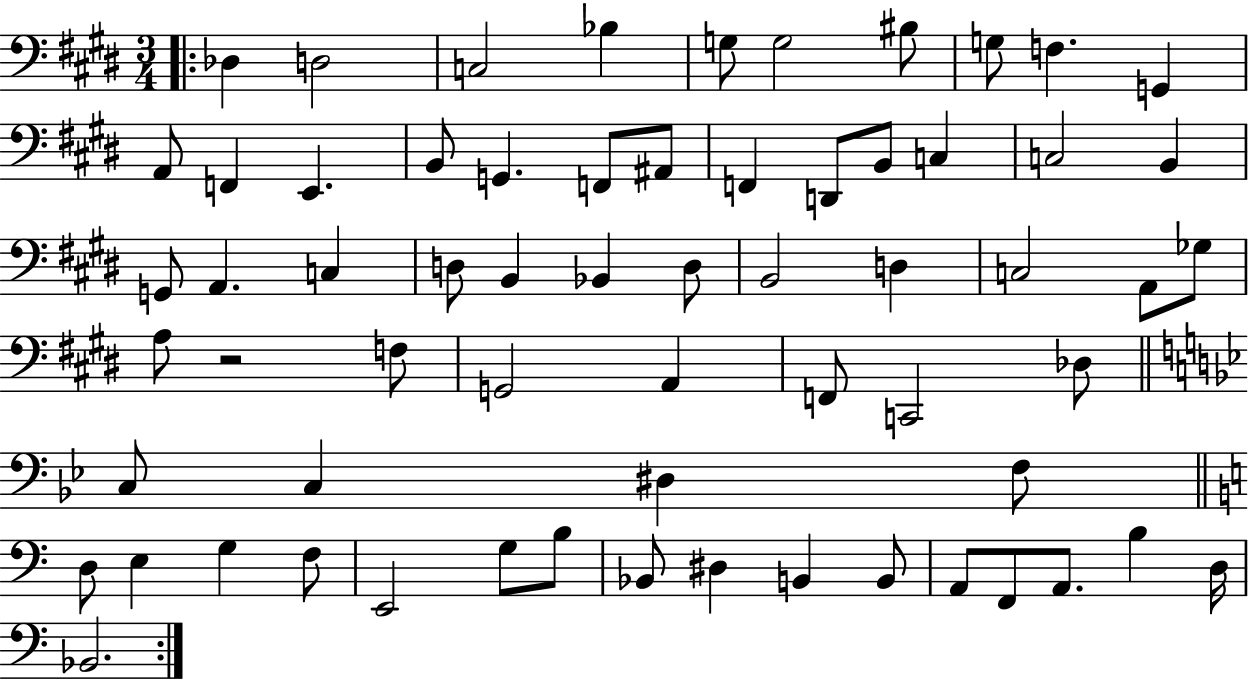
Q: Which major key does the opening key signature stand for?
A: E major